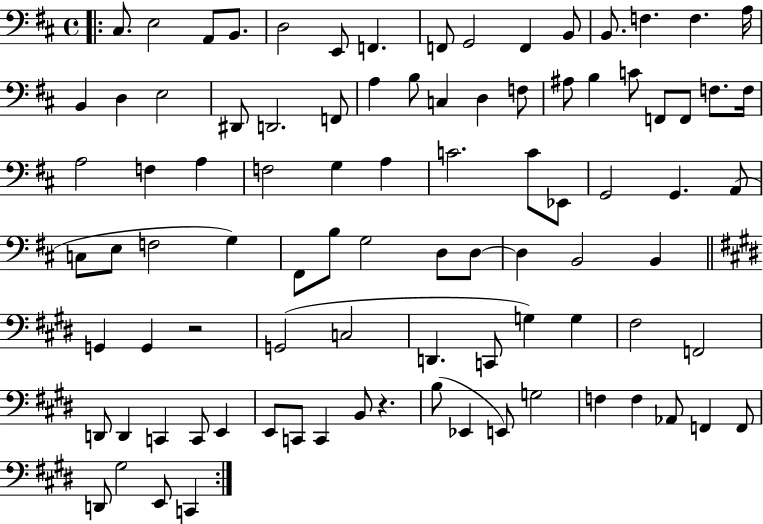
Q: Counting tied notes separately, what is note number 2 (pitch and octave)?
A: E3